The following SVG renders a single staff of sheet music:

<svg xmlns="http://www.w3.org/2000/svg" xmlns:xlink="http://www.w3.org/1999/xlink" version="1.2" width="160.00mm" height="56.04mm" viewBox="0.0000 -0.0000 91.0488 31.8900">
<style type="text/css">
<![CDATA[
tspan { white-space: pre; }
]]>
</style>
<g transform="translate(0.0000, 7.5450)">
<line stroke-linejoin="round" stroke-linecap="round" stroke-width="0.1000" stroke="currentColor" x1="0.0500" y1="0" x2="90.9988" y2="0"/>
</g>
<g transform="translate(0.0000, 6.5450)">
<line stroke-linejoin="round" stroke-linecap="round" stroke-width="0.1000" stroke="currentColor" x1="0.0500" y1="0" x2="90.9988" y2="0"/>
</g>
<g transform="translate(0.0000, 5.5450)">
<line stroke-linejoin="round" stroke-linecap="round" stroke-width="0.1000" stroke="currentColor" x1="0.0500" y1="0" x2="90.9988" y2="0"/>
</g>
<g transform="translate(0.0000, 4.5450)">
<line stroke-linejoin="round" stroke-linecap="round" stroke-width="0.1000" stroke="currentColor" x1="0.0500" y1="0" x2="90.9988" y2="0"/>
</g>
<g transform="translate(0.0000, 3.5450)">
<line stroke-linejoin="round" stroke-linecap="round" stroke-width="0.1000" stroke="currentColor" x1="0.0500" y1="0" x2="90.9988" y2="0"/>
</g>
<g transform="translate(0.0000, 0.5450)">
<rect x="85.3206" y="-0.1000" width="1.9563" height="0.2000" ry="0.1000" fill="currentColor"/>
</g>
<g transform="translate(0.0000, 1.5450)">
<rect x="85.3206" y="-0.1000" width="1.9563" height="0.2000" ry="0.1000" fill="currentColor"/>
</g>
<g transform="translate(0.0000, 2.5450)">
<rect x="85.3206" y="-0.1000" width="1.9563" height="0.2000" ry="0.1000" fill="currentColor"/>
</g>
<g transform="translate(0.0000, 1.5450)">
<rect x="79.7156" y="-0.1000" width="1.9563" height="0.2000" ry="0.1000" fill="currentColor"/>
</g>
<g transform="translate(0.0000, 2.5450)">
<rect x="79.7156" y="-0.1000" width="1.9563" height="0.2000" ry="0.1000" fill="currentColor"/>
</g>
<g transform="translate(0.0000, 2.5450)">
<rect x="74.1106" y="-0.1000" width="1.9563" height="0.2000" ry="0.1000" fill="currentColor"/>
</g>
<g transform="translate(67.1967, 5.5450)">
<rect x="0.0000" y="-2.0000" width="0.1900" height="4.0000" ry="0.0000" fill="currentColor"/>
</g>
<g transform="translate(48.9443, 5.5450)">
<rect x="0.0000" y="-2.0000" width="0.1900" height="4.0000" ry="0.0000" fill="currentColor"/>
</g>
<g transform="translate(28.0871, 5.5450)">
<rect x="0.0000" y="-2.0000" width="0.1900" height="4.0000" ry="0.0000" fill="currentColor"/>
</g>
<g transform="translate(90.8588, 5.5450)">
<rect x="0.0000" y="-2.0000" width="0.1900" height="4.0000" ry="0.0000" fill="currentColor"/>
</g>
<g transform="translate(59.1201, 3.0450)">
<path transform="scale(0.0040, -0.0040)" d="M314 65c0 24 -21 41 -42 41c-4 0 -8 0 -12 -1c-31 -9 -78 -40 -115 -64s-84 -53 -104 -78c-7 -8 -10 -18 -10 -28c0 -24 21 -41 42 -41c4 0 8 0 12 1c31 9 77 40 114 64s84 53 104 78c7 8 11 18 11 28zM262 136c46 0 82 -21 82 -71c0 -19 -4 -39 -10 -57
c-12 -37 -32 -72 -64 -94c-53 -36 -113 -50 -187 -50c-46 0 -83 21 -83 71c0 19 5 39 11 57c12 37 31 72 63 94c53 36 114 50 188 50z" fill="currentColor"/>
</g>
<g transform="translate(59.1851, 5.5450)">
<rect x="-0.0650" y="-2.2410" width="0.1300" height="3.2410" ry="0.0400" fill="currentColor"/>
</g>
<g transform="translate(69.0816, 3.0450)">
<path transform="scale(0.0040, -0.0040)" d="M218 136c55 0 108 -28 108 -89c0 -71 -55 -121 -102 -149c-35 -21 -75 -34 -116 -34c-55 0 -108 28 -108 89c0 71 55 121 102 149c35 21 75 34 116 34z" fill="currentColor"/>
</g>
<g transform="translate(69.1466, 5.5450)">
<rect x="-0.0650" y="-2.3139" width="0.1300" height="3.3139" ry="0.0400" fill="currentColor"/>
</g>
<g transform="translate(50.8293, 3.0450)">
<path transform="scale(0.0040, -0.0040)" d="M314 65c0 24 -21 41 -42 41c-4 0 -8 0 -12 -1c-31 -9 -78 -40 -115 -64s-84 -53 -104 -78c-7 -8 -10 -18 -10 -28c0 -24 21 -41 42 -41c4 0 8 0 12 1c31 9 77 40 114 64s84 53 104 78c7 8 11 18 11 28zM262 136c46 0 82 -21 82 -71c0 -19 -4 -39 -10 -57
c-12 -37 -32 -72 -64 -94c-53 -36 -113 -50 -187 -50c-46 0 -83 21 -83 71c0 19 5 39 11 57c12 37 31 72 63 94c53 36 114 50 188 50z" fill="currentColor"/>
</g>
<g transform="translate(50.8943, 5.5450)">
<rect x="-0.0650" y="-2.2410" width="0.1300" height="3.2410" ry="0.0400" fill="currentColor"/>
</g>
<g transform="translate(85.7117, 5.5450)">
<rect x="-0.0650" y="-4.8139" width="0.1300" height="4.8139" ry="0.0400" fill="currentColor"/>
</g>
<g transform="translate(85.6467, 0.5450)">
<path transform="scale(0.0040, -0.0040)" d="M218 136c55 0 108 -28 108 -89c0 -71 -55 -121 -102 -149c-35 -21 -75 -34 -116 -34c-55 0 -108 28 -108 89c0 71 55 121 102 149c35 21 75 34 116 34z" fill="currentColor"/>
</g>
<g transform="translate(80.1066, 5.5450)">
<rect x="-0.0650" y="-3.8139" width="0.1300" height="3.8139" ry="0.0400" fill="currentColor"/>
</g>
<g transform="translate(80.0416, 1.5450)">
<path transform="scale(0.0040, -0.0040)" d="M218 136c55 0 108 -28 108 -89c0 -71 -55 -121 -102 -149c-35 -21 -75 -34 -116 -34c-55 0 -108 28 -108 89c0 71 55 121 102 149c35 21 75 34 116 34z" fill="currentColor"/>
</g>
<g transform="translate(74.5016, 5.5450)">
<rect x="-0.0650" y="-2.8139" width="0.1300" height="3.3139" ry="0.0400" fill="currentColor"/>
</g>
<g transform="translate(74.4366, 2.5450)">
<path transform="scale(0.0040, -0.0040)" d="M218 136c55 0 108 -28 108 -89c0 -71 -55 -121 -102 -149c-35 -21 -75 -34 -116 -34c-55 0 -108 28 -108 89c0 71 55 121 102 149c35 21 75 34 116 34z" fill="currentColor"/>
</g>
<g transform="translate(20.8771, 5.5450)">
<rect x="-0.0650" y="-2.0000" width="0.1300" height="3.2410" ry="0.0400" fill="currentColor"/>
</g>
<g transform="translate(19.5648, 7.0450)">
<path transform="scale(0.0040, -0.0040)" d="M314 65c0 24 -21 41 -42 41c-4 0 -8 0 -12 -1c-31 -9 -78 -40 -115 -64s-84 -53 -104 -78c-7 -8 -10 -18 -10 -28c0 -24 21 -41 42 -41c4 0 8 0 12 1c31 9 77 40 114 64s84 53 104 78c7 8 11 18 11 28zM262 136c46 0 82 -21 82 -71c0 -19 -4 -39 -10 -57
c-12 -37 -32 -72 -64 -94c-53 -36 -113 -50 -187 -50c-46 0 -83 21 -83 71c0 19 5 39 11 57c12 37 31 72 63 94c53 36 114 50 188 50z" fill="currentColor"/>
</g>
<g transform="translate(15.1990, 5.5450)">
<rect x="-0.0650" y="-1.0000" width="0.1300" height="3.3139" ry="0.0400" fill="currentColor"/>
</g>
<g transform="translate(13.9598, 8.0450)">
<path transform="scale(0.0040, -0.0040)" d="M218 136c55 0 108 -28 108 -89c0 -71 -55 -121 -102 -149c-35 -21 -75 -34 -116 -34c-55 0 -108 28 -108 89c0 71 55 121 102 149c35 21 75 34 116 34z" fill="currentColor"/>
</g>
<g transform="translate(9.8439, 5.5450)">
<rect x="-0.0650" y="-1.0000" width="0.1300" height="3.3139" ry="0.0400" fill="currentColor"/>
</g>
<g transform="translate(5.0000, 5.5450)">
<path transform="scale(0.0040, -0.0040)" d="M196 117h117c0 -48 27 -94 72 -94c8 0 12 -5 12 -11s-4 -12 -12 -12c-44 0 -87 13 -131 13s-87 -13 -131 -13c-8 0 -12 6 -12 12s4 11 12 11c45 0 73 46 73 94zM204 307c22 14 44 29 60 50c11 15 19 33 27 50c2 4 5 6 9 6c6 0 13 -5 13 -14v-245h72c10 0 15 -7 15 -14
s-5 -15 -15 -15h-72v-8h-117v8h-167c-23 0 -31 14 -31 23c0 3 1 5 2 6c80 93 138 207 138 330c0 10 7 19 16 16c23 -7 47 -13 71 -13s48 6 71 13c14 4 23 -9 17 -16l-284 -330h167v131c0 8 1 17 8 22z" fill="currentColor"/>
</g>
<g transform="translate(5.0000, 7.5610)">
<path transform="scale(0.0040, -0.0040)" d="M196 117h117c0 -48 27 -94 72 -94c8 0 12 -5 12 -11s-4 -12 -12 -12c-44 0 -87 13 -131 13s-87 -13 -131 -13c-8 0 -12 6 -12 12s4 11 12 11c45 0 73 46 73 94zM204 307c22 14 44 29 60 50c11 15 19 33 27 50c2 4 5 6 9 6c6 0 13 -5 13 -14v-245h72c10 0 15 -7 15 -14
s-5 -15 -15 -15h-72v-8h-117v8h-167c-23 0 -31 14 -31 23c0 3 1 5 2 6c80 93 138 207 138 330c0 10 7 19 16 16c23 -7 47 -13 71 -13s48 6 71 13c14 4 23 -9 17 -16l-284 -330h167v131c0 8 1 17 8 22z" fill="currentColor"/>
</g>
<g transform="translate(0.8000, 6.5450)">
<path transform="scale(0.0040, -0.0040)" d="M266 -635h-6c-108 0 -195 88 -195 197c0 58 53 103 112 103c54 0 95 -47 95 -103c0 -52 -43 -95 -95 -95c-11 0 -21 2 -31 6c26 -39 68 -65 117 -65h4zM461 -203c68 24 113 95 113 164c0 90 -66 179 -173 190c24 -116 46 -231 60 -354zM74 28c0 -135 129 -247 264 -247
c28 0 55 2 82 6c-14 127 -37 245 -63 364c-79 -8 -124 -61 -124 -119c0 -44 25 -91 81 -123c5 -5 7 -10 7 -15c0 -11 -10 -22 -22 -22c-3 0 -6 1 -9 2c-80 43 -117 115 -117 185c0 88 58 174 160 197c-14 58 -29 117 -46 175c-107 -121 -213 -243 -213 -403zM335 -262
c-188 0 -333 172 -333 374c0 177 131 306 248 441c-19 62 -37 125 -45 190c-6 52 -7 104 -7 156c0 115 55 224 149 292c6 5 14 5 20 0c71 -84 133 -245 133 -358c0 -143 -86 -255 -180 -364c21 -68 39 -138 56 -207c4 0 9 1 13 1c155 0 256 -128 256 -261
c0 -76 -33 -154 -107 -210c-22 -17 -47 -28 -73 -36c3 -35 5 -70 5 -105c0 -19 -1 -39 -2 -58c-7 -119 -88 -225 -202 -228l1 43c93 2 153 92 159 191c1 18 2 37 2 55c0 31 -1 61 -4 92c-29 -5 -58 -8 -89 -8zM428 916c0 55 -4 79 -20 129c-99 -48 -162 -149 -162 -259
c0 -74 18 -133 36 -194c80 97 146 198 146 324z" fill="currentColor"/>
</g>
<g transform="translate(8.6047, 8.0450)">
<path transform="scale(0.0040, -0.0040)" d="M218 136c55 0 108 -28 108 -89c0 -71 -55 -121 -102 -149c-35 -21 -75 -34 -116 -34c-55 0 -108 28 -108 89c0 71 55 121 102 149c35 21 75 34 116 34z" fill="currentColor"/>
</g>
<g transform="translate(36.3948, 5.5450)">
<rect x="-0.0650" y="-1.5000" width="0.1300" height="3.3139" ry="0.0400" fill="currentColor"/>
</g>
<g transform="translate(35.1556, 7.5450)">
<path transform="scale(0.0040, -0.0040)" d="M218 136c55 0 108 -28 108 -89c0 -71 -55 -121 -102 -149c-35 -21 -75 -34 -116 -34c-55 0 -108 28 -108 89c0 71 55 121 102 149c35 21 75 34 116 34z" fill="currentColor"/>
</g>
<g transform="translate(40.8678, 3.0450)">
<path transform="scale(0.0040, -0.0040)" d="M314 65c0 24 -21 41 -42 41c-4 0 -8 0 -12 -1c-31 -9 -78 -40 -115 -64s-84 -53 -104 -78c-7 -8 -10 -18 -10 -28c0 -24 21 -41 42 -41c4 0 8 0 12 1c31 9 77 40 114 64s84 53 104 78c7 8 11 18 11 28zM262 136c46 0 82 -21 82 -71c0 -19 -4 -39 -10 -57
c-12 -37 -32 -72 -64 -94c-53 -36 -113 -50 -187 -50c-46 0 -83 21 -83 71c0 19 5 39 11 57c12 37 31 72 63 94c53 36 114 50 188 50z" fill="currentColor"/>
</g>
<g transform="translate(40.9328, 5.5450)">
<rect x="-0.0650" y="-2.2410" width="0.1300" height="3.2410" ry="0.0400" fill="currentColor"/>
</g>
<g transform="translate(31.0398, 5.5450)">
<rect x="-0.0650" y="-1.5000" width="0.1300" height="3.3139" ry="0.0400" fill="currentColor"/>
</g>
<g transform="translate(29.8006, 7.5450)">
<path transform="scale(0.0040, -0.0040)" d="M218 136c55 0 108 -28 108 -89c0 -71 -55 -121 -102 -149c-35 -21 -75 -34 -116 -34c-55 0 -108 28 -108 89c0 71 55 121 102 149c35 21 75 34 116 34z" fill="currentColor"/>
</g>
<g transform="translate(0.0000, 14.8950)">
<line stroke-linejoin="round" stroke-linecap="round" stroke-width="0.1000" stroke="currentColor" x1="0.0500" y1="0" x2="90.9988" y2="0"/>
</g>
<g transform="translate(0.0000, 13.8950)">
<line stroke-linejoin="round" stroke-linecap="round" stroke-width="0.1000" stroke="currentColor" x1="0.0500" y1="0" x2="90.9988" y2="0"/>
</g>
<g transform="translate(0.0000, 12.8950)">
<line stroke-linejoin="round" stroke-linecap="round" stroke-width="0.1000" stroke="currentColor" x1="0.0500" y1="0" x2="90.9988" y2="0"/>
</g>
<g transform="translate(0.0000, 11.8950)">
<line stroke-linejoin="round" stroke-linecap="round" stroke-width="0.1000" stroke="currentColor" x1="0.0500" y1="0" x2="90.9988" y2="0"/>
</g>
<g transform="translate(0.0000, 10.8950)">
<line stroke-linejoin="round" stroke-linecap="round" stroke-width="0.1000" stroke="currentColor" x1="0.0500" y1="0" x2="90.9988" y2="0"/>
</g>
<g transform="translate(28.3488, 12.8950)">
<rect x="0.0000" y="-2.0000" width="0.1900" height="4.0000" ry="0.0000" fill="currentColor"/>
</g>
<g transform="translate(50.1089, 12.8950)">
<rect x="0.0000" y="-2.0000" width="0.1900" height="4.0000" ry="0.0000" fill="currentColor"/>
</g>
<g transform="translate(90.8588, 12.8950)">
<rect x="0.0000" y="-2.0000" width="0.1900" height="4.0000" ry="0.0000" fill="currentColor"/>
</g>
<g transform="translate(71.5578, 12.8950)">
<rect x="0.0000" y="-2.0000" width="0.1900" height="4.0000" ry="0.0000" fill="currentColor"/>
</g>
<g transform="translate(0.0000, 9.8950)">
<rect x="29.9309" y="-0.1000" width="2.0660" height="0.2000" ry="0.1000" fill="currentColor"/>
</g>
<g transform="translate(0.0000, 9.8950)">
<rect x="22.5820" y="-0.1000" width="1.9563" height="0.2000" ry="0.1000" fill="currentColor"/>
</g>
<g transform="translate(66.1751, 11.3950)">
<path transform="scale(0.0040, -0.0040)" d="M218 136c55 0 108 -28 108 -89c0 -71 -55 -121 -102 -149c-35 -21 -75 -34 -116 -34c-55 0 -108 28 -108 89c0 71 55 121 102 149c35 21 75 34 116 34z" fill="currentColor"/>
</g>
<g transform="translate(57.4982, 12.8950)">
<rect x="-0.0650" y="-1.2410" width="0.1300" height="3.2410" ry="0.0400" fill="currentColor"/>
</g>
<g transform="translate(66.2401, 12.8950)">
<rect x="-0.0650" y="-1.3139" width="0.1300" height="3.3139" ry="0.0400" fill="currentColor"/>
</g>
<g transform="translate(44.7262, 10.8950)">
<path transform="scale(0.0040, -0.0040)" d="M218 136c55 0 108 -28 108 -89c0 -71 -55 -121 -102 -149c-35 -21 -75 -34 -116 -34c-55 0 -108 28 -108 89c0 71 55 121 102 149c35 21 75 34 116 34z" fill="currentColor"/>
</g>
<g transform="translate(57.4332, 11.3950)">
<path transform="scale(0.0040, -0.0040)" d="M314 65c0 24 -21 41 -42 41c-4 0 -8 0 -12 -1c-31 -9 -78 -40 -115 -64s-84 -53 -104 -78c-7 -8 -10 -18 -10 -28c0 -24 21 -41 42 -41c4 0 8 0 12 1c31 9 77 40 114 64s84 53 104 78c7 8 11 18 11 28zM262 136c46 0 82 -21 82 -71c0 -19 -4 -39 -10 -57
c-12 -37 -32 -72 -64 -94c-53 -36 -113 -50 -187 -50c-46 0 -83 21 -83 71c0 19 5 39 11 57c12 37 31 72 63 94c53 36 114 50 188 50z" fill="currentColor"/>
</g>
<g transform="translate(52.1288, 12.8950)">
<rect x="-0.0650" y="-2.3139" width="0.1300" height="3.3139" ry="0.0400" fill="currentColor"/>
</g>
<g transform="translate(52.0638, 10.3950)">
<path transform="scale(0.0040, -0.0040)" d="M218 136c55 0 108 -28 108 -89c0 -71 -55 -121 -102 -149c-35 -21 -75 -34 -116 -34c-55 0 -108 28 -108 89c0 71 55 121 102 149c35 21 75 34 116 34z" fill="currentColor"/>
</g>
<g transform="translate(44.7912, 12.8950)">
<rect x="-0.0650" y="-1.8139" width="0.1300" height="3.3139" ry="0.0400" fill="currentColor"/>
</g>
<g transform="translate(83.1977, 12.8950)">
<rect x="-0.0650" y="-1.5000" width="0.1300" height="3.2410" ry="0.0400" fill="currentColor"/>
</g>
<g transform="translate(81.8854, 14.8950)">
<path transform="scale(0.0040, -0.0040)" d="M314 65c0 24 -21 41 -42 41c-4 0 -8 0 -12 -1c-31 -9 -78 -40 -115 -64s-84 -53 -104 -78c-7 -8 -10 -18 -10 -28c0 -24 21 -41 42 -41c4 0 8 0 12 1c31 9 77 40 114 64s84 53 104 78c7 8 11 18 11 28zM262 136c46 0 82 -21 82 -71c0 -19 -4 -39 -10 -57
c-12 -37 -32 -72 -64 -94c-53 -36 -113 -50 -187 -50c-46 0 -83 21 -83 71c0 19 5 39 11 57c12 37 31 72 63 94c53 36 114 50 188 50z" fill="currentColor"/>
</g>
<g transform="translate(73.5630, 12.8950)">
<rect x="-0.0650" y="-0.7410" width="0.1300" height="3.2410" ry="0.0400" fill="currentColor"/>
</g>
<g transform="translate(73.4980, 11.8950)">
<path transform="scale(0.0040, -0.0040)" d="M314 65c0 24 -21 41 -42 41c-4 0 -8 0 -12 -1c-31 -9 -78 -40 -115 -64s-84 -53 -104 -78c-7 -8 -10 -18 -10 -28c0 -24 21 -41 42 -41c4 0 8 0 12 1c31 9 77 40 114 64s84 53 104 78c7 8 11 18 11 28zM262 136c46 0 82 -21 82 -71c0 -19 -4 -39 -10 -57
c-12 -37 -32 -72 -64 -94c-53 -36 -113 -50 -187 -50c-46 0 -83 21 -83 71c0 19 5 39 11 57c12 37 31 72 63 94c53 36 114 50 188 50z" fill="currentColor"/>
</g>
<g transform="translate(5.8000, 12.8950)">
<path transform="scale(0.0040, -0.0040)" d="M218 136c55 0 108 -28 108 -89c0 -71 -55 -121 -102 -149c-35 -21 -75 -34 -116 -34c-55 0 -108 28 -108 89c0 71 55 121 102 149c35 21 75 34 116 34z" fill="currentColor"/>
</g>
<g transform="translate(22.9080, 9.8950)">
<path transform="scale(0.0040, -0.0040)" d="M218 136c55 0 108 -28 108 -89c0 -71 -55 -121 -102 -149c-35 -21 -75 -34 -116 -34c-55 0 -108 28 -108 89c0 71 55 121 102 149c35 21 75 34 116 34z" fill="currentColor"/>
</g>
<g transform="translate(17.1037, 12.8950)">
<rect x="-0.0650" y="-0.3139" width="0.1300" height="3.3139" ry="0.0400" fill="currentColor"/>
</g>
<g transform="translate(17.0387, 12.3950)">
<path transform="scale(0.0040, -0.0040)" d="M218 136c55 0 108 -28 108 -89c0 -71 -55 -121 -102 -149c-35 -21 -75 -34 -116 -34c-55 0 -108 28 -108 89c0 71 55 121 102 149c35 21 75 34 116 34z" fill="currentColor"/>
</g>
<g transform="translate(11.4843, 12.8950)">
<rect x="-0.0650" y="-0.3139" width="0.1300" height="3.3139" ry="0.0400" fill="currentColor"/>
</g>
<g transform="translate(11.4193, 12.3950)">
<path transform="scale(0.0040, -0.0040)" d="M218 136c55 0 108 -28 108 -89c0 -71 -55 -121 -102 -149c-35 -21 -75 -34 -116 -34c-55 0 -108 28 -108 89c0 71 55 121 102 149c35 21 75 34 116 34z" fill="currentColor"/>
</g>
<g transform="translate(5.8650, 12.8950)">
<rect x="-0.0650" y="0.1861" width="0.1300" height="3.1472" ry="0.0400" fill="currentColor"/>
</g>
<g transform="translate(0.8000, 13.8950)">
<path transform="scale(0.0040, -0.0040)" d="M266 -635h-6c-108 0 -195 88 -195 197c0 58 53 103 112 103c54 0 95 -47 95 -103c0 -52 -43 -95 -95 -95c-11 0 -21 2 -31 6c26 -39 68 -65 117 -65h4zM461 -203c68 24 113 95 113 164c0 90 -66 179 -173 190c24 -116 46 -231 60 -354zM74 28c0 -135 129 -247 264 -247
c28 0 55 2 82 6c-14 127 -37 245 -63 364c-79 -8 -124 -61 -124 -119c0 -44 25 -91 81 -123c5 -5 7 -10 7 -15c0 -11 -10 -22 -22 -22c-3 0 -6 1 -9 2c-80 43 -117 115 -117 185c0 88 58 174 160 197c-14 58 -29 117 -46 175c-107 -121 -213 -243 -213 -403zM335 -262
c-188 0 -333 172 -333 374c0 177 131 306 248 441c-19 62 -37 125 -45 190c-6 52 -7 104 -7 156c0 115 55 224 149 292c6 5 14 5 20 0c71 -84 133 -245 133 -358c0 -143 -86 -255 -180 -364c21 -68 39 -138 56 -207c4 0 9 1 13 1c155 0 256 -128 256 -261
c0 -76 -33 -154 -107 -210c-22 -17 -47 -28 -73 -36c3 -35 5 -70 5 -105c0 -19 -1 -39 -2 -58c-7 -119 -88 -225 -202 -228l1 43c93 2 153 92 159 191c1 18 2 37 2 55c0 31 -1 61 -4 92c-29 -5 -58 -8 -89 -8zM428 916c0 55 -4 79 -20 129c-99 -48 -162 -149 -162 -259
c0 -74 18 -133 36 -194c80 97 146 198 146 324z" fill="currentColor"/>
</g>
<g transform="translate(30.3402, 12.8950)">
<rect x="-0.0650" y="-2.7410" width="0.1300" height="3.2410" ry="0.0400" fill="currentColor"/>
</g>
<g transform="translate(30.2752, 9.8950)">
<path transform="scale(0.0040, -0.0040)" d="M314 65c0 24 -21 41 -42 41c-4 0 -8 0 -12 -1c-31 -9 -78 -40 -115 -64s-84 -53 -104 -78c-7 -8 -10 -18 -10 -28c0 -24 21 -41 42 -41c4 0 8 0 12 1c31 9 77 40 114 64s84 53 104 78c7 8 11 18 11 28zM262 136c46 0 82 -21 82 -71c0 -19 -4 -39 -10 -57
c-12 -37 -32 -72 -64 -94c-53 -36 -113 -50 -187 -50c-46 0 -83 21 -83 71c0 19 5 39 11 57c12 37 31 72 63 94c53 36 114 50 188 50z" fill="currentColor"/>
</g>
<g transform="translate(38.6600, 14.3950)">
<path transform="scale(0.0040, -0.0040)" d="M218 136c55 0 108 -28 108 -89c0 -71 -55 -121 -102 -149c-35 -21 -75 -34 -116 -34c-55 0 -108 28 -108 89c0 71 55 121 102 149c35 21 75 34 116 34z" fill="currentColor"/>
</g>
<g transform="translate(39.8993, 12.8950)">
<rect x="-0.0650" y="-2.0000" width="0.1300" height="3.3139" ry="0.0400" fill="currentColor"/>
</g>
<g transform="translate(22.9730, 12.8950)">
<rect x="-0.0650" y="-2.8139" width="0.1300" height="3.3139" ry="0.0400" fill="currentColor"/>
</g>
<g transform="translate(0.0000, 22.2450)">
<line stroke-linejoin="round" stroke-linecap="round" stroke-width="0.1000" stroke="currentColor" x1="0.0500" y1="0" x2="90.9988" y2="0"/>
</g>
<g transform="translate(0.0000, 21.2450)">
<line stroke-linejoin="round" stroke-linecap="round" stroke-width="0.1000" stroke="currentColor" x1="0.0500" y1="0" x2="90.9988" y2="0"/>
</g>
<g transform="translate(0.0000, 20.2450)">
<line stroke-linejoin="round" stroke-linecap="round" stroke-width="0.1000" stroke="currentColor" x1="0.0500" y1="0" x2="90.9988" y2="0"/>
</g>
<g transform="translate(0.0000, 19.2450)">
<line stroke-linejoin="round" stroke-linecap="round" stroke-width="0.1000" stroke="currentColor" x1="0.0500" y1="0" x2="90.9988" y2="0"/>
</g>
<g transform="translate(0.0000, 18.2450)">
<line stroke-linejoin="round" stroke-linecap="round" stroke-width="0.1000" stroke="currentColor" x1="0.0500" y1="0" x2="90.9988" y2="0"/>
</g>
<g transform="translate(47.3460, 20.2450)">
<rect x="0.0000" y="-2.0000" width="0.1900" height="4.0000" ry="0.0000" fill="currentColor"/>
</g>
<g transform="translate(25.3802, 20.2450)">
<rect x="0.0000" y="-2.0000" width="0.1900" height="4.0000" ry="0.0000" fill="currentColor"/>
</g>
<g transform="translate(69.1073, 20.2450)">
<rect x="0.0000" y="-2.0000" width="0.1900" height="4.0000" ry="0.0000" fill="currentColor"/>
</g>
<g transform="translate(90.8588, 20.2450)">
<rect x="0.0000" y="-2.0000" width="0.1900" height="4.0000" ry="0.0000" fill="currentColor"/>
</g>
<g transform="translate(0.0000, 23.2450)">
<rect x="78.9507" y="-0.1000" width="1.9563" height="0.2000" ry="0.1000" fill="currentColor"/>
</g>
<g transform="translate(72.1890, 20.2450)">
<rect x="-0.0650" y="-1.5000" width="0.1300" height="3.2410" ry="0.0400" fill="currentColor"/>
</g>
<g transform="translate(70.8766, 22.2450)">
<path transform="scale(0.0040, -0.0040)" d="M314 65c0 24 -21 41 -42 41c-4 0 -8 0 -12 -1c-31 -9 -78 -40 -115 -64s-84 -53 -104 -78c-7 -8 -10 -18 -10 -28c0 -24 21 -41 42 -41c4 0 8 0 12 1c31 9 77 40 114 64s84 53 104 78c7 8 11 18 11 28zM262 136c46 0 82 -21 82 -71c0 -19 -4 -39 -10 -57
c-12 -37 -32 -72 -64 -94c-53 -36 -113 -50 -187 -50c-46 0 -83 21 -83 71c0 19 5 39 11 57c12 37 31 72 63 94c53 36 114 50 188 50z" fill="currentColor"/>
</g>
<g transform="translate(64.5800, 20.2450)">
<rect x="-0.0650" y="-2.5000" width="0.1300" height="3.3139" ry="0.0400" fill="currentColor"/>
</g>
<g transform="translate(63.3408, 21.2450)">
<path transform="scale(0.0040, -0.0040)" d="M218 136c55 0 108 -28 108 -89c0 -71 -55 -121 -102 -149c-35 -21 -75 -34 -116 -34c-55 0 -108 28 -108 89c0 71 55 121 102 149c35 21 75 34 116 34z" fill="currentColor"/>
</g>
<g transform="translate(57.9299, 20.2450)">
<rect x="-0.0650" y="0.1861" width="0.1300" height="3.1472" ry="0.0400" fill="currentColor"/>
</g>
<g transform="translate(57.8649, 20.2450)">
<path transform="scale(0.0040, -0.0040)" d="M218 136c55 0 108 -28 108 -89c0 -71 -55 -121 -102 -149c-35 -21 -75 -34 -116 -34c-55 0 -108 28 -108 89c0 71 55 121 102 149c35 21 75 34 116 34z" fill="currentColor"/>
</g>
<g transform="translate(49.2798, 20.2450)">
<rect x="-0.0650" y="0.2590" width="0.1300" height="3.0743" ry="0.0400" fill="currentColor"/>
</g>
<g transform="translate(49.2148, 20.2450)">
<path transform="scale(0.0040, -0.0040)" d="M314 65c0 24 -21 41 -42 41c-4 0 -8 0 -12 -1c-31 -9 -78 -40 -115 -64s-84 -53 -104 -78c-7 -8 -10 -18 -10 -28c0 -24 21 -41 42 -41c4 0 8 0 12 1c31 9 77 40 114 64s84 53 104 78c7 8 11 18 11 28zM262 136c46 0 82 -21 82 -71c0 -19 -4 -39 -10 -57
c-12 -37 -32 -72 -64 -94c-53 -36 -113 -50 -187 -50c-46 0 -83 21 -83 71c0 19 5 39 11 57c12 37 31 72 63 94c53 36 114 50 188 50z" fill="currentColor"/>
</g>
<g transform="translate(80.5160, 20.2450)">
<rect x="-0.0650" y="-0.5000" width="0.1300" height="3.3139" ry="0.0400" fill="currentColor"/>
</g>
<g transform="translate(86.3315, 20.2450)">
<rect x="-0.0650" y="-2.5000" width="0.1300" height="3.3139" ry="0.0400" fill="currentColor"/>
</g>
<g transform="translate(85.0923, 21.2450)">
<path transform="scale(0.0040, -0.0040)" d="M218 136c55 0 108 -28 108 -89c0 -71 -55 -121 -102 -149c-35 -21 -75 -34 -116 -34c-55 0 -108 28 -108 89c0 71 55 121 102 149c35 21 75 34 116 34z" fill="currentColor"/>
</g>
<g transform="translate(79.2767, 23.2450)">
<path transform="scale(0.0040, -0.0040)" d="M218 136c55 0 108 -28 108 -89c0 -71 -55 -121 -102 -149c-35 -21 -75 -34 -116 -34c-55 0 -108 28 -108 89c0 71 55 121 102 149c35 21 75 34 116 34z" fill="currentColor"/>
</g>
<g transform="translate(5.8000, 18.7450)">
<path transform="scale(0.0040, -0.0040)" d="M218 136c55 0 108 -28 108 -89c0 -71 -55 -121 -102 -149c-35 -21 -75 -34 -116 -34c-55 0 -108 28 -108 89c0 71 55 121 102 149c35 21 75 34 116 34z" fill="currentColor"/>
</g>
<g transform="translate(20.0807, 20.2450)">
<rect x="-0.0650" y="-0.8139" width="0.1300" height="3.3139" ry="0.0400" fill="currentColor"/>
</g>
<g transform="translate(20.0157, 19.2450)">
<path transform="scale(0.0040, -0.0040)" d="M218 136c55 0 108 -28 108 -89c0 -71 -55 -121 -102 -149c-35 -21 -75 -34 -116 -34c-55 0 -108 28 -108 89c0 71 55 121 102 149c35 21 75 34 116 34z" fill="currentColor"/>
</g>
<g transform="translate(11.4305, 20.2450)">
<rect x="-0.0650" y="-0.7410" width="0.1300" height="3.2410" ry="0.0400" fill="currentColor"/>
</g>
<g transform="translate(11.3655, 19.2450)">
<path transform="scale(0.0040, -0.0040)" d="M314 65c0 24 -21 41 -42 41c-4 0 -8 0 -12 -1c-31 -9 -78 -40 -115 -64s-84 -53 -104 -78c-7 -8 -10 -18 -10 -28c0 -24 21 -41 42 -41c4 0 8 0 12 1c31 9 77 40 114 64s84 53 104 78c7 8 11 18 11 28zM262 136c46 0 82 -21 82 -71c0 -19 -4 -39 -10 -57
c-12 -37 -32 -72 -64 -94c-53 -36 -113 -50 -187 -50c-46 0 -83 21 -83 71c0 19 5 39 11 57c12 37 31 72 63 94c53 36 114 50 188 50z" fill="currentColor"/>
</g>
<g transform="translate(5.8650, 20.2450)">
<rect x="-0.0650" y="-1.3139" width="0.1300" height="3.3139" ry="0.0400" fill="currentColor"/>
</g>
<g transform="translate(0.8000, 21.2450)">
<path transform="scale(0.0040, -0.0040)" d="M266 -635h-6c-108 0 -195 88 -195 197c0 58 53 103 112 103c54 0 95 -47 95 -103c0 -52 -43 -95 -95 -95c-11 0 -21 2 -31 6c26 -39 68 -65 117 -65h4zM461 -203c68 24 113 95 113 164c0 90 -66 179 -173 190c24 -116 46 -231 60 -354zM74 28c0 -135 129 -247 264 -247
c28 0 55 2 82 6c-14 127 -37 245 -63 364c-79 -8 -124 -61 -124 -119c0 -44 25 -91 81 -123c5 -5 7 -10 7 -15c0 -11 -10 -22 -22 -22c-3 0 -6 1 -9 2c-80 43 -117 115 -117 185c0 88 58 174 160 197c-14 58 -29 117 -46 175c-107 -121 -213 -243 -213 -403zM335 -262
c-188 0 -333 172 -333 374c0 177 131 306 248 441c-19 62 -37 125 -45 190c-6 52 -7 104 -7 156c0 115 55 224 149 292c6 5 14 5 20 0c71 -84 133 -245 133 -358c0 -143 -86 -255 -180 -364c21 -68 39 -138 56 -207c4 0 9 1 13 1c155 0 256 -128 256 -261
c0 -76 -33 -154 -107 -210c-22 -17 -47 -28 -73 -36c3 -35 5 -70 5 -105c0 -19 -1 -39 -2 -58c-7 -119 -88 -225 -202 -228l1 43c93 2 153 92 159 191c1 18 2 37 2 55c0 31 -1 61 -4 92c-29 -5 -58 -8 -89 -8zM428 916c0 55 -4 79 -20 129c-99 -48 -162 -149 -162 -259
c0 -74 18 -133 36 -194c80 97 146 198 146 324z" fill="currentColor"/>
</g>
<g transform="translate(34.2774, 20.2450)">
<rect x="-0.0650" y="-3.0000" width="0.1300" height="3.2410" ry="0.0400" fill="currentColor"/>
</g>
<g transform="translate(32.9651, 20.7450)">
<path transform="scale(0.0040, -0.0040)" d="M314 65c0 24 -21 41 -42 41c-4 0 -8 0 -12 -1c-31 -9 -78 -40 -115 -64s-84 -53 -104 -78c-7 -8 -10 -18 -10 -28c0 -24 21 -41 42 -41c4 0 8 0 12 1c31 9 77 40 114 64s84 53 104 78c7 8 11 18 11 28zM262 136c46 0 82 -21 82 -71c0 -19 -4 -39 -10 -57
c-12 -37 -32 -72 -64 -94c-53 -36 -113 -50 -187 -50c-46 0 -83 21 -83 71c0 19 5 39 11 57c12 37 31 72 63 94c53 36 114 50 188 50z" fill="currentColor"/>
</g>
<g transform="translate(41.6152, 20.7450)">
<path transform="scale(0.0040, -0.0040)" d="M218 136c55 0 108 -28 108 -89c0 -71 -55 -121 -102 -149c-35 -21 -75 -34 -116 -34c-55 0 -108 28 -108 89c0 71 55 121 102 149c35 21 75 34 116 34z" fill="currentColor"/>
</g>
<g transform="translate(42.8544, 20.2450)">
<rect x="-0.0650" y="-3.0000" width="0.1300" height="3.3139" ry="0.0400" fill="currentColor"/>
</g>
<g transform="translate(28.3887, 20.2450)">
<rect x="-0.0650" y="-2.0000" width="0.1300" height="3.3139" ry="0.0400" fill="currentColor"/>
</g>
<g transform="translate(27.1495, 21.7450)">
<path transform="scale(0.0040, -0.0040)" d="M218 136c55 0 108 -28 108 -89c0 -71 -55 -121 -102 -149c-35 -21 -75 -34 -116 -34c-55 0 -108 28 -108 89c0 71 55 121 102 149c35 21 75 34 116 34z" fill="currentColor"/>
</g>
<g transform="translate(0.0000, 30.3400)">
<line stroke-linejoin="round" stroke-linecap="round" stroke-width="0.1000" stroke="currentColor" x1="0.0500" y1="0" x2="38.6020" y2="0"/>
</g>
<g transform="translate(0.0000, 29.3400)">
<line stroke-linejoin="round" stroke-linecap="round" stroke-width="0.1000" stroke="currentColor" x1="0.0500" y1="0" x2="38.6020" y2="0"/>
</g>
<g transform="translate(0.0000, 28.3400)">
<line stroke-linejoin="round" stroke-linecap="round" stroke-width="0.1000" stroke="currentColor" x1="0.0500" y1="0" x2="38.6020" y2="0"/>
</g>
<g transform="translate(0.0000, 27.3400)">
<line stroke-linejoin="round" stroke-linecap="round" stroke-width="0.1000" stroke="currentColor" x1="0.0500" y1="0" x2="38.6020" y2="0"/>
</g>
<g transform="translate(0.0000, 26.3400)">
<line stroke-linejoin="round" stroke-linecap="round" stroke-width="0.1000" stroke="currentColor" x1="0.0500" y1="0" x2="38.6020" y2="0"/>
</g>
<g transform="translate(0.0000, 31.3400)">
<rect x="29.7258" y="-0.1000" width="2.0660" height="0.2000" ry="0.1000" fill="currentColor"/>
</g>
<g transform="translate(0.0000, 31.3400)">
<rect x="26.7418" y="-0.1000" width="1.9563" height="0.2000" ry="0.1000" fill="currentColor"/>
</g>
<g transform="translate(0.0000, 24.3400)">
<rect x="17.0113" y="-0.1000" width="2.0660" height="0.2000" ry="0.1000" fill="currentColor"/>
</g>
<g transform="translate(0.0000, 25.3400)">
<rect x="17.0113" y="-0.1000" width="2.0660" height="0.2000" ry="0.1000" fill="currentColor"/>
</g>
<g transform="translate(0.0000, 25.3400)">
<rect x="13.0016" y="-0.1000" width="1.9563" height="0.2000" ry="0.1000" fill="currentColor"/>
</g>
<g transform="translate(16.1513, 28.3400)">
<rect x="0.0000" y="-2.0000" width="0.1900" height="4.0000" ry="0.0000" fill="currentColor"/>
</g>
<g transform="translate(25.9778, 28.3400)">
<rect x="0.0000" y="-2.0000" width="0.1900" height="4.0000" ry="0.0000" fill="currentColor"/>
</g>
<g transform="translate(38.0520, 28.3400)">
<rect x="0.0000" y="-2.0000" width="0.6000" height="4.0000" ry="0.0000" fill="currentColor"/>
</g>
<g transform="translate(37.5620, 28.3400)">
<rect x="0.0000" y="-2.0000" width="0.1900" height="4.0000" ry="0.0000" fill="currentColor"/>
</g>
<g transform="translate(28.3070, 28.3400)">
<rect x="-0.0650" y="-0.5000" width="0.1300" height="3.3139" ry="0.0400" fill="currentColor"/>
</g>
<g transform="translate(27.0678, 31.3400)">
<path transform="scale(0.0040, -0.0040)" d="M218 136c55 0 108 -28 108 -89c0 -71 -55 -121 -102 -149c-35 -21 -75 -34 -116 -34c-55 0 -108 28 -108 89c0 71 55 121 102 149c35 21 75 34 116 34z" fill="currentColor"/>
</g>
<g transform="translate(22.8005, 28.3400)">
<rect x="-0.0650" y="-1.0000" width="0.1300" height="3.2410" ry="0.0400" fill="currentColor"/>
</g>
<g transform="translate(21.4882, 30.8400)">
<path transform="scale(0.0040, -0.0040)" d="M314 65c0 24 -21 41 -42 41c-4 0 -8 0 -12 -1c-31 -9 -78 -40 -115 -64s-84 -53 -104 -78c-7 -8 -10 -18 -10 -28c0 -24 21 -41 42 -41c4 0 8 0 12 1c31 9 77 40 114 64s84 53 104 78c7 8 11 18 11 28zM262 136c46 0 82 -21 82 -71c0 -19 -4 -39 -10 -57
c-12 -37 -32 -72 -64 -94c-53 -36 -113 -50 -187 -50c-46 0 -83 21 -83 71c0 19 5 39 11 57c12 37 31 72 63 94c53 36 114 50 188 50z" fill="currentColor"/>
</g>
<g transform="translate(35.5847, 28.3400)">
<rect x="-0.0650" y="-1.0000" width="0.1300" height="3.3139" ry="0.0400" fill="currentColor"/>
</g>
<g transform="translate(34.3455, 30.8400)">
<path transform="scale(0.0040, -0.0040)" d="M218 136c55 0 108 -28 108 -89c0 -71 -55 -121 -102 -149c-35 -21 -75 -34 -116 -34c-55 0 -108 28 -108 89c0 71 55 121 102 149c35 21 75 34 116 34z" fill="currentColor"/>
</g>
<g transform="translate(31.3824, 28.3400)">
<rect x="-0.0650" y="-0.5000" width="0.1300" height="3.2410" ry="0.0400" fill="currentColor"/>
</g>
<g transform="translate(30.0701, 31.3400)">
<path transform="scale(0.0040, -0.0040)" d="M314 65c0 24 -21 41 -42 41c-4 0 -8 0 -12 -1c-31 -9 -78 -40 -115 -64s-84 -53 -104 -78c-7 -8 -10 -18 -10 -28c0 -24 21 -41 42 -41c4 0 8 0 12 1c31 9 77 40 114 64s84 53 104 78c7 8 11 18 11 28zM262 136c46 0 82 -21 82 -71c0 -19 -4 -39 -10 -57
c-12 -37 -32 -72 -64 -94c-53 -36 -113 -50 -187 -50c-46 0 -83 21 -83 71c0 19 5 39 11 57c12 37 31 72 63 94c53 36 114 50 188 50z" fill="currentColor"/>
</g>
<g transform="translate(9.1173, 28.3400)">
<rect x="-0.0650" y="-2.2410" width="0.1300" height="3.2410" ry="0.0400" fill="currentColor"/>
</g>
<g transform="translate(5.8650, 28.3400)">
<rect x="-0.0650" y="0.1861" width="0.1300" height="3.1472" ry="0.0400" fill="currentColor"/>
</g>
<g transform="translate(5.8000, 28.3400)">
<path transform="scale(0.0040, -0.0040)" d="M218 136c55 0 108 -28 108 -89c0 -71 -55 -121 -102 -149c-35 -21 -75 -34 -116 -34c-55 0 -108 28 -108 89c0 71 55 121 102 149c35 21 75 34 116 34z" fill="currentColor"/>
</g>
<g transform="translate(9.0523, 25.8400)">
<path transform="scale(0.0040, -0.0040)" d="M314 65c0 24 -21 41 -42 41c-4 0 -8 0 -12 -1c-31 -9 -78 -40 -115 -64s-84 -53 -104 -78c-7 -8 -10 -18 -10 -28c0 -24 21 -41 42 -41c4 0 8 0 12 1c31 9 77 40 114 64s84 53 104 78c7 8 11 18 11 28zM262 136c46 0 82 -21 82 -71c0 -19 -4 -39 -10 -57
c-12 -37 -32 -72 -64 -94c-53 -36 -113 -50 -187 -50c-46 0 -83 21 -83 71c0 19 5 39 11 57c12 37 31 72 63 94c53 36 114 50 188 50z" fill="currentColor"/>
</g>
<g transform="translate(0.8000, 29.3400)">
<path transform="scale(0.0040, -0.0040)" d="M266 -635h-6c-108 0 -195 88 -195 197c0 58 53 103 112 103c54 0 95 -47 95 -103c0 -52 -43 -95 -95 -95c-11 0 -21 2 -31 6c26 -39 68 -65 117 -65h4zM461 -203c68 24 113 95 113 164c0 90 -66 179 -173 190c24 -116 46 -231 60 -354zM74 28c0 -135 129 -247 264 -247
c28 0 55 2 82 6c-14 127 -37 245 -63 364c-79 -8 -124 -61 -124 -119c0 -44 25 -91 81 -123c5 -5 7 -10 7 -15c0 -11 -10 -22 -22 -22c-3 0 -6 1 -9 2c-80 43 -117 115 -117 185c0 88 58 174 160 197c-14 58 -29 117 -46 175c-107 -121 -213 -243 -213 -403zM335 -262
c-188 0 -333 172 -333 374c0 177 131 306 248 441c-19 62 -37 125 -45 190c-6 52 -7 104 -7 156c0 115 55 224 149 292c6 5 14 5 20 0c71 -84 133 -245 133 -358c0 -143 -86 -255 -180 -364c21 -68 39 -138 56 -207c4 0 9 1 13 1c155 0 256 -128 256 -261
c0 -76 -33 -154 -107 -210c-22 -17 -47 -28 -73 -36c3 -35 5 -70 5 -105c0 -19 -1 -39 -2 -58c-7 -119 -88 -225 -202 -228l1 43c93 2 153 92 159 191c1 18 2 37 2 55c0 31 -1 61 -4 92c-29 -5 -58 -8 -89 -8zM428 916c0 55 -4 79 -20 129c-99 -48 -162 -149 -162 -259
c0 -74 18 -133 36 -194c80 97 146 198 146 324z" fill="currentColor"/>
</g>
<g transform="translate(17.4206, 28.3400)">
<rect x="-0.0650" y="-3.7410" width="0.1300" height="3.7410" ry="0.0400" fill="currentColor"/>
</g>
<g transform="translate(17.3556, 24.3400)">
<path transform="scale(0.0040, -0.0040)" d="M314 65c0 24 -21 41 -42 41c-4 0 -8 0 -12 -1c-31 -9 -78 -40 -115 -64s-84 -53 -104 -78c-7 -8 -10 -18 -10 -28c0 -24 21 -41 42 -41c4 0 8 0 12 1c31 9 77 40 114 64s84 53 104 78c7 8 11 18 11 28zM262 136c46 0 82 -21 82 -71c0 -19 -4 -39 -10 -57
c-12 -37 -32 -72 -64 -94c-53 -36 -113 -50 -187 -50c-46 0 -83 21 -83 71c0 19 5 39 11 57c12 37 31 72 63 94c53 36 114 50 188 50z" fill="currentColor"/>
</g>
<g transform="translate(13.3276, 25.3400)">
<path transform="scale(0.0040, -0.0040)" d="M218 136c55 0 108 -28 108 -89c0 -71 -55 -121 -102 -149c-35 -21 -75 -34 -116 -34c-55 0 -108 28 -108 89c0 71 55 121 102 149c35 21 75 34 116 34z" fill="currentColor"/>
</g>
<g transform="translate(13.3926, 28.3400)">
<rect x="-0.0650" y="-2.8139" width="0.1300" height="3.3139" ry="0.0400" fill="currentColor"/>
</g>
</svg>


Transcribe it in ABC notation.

X:1
T:
M:4/4
L:1/8
K:C
D2 D2 F4 | E2 E2 g4 | g4 g4 | g2 a2 c'2 e'2 |
B2 c2 c2 a2 | a4 F2 f2 | g2 e4 e2 | d4 E4 |
e2 d4 d2 | F2 A4 A2 | B4 B2 G2 | E4 C2 G2 |
B2 g4 a2 | c'4 D4 | C2 C4 D2 |]